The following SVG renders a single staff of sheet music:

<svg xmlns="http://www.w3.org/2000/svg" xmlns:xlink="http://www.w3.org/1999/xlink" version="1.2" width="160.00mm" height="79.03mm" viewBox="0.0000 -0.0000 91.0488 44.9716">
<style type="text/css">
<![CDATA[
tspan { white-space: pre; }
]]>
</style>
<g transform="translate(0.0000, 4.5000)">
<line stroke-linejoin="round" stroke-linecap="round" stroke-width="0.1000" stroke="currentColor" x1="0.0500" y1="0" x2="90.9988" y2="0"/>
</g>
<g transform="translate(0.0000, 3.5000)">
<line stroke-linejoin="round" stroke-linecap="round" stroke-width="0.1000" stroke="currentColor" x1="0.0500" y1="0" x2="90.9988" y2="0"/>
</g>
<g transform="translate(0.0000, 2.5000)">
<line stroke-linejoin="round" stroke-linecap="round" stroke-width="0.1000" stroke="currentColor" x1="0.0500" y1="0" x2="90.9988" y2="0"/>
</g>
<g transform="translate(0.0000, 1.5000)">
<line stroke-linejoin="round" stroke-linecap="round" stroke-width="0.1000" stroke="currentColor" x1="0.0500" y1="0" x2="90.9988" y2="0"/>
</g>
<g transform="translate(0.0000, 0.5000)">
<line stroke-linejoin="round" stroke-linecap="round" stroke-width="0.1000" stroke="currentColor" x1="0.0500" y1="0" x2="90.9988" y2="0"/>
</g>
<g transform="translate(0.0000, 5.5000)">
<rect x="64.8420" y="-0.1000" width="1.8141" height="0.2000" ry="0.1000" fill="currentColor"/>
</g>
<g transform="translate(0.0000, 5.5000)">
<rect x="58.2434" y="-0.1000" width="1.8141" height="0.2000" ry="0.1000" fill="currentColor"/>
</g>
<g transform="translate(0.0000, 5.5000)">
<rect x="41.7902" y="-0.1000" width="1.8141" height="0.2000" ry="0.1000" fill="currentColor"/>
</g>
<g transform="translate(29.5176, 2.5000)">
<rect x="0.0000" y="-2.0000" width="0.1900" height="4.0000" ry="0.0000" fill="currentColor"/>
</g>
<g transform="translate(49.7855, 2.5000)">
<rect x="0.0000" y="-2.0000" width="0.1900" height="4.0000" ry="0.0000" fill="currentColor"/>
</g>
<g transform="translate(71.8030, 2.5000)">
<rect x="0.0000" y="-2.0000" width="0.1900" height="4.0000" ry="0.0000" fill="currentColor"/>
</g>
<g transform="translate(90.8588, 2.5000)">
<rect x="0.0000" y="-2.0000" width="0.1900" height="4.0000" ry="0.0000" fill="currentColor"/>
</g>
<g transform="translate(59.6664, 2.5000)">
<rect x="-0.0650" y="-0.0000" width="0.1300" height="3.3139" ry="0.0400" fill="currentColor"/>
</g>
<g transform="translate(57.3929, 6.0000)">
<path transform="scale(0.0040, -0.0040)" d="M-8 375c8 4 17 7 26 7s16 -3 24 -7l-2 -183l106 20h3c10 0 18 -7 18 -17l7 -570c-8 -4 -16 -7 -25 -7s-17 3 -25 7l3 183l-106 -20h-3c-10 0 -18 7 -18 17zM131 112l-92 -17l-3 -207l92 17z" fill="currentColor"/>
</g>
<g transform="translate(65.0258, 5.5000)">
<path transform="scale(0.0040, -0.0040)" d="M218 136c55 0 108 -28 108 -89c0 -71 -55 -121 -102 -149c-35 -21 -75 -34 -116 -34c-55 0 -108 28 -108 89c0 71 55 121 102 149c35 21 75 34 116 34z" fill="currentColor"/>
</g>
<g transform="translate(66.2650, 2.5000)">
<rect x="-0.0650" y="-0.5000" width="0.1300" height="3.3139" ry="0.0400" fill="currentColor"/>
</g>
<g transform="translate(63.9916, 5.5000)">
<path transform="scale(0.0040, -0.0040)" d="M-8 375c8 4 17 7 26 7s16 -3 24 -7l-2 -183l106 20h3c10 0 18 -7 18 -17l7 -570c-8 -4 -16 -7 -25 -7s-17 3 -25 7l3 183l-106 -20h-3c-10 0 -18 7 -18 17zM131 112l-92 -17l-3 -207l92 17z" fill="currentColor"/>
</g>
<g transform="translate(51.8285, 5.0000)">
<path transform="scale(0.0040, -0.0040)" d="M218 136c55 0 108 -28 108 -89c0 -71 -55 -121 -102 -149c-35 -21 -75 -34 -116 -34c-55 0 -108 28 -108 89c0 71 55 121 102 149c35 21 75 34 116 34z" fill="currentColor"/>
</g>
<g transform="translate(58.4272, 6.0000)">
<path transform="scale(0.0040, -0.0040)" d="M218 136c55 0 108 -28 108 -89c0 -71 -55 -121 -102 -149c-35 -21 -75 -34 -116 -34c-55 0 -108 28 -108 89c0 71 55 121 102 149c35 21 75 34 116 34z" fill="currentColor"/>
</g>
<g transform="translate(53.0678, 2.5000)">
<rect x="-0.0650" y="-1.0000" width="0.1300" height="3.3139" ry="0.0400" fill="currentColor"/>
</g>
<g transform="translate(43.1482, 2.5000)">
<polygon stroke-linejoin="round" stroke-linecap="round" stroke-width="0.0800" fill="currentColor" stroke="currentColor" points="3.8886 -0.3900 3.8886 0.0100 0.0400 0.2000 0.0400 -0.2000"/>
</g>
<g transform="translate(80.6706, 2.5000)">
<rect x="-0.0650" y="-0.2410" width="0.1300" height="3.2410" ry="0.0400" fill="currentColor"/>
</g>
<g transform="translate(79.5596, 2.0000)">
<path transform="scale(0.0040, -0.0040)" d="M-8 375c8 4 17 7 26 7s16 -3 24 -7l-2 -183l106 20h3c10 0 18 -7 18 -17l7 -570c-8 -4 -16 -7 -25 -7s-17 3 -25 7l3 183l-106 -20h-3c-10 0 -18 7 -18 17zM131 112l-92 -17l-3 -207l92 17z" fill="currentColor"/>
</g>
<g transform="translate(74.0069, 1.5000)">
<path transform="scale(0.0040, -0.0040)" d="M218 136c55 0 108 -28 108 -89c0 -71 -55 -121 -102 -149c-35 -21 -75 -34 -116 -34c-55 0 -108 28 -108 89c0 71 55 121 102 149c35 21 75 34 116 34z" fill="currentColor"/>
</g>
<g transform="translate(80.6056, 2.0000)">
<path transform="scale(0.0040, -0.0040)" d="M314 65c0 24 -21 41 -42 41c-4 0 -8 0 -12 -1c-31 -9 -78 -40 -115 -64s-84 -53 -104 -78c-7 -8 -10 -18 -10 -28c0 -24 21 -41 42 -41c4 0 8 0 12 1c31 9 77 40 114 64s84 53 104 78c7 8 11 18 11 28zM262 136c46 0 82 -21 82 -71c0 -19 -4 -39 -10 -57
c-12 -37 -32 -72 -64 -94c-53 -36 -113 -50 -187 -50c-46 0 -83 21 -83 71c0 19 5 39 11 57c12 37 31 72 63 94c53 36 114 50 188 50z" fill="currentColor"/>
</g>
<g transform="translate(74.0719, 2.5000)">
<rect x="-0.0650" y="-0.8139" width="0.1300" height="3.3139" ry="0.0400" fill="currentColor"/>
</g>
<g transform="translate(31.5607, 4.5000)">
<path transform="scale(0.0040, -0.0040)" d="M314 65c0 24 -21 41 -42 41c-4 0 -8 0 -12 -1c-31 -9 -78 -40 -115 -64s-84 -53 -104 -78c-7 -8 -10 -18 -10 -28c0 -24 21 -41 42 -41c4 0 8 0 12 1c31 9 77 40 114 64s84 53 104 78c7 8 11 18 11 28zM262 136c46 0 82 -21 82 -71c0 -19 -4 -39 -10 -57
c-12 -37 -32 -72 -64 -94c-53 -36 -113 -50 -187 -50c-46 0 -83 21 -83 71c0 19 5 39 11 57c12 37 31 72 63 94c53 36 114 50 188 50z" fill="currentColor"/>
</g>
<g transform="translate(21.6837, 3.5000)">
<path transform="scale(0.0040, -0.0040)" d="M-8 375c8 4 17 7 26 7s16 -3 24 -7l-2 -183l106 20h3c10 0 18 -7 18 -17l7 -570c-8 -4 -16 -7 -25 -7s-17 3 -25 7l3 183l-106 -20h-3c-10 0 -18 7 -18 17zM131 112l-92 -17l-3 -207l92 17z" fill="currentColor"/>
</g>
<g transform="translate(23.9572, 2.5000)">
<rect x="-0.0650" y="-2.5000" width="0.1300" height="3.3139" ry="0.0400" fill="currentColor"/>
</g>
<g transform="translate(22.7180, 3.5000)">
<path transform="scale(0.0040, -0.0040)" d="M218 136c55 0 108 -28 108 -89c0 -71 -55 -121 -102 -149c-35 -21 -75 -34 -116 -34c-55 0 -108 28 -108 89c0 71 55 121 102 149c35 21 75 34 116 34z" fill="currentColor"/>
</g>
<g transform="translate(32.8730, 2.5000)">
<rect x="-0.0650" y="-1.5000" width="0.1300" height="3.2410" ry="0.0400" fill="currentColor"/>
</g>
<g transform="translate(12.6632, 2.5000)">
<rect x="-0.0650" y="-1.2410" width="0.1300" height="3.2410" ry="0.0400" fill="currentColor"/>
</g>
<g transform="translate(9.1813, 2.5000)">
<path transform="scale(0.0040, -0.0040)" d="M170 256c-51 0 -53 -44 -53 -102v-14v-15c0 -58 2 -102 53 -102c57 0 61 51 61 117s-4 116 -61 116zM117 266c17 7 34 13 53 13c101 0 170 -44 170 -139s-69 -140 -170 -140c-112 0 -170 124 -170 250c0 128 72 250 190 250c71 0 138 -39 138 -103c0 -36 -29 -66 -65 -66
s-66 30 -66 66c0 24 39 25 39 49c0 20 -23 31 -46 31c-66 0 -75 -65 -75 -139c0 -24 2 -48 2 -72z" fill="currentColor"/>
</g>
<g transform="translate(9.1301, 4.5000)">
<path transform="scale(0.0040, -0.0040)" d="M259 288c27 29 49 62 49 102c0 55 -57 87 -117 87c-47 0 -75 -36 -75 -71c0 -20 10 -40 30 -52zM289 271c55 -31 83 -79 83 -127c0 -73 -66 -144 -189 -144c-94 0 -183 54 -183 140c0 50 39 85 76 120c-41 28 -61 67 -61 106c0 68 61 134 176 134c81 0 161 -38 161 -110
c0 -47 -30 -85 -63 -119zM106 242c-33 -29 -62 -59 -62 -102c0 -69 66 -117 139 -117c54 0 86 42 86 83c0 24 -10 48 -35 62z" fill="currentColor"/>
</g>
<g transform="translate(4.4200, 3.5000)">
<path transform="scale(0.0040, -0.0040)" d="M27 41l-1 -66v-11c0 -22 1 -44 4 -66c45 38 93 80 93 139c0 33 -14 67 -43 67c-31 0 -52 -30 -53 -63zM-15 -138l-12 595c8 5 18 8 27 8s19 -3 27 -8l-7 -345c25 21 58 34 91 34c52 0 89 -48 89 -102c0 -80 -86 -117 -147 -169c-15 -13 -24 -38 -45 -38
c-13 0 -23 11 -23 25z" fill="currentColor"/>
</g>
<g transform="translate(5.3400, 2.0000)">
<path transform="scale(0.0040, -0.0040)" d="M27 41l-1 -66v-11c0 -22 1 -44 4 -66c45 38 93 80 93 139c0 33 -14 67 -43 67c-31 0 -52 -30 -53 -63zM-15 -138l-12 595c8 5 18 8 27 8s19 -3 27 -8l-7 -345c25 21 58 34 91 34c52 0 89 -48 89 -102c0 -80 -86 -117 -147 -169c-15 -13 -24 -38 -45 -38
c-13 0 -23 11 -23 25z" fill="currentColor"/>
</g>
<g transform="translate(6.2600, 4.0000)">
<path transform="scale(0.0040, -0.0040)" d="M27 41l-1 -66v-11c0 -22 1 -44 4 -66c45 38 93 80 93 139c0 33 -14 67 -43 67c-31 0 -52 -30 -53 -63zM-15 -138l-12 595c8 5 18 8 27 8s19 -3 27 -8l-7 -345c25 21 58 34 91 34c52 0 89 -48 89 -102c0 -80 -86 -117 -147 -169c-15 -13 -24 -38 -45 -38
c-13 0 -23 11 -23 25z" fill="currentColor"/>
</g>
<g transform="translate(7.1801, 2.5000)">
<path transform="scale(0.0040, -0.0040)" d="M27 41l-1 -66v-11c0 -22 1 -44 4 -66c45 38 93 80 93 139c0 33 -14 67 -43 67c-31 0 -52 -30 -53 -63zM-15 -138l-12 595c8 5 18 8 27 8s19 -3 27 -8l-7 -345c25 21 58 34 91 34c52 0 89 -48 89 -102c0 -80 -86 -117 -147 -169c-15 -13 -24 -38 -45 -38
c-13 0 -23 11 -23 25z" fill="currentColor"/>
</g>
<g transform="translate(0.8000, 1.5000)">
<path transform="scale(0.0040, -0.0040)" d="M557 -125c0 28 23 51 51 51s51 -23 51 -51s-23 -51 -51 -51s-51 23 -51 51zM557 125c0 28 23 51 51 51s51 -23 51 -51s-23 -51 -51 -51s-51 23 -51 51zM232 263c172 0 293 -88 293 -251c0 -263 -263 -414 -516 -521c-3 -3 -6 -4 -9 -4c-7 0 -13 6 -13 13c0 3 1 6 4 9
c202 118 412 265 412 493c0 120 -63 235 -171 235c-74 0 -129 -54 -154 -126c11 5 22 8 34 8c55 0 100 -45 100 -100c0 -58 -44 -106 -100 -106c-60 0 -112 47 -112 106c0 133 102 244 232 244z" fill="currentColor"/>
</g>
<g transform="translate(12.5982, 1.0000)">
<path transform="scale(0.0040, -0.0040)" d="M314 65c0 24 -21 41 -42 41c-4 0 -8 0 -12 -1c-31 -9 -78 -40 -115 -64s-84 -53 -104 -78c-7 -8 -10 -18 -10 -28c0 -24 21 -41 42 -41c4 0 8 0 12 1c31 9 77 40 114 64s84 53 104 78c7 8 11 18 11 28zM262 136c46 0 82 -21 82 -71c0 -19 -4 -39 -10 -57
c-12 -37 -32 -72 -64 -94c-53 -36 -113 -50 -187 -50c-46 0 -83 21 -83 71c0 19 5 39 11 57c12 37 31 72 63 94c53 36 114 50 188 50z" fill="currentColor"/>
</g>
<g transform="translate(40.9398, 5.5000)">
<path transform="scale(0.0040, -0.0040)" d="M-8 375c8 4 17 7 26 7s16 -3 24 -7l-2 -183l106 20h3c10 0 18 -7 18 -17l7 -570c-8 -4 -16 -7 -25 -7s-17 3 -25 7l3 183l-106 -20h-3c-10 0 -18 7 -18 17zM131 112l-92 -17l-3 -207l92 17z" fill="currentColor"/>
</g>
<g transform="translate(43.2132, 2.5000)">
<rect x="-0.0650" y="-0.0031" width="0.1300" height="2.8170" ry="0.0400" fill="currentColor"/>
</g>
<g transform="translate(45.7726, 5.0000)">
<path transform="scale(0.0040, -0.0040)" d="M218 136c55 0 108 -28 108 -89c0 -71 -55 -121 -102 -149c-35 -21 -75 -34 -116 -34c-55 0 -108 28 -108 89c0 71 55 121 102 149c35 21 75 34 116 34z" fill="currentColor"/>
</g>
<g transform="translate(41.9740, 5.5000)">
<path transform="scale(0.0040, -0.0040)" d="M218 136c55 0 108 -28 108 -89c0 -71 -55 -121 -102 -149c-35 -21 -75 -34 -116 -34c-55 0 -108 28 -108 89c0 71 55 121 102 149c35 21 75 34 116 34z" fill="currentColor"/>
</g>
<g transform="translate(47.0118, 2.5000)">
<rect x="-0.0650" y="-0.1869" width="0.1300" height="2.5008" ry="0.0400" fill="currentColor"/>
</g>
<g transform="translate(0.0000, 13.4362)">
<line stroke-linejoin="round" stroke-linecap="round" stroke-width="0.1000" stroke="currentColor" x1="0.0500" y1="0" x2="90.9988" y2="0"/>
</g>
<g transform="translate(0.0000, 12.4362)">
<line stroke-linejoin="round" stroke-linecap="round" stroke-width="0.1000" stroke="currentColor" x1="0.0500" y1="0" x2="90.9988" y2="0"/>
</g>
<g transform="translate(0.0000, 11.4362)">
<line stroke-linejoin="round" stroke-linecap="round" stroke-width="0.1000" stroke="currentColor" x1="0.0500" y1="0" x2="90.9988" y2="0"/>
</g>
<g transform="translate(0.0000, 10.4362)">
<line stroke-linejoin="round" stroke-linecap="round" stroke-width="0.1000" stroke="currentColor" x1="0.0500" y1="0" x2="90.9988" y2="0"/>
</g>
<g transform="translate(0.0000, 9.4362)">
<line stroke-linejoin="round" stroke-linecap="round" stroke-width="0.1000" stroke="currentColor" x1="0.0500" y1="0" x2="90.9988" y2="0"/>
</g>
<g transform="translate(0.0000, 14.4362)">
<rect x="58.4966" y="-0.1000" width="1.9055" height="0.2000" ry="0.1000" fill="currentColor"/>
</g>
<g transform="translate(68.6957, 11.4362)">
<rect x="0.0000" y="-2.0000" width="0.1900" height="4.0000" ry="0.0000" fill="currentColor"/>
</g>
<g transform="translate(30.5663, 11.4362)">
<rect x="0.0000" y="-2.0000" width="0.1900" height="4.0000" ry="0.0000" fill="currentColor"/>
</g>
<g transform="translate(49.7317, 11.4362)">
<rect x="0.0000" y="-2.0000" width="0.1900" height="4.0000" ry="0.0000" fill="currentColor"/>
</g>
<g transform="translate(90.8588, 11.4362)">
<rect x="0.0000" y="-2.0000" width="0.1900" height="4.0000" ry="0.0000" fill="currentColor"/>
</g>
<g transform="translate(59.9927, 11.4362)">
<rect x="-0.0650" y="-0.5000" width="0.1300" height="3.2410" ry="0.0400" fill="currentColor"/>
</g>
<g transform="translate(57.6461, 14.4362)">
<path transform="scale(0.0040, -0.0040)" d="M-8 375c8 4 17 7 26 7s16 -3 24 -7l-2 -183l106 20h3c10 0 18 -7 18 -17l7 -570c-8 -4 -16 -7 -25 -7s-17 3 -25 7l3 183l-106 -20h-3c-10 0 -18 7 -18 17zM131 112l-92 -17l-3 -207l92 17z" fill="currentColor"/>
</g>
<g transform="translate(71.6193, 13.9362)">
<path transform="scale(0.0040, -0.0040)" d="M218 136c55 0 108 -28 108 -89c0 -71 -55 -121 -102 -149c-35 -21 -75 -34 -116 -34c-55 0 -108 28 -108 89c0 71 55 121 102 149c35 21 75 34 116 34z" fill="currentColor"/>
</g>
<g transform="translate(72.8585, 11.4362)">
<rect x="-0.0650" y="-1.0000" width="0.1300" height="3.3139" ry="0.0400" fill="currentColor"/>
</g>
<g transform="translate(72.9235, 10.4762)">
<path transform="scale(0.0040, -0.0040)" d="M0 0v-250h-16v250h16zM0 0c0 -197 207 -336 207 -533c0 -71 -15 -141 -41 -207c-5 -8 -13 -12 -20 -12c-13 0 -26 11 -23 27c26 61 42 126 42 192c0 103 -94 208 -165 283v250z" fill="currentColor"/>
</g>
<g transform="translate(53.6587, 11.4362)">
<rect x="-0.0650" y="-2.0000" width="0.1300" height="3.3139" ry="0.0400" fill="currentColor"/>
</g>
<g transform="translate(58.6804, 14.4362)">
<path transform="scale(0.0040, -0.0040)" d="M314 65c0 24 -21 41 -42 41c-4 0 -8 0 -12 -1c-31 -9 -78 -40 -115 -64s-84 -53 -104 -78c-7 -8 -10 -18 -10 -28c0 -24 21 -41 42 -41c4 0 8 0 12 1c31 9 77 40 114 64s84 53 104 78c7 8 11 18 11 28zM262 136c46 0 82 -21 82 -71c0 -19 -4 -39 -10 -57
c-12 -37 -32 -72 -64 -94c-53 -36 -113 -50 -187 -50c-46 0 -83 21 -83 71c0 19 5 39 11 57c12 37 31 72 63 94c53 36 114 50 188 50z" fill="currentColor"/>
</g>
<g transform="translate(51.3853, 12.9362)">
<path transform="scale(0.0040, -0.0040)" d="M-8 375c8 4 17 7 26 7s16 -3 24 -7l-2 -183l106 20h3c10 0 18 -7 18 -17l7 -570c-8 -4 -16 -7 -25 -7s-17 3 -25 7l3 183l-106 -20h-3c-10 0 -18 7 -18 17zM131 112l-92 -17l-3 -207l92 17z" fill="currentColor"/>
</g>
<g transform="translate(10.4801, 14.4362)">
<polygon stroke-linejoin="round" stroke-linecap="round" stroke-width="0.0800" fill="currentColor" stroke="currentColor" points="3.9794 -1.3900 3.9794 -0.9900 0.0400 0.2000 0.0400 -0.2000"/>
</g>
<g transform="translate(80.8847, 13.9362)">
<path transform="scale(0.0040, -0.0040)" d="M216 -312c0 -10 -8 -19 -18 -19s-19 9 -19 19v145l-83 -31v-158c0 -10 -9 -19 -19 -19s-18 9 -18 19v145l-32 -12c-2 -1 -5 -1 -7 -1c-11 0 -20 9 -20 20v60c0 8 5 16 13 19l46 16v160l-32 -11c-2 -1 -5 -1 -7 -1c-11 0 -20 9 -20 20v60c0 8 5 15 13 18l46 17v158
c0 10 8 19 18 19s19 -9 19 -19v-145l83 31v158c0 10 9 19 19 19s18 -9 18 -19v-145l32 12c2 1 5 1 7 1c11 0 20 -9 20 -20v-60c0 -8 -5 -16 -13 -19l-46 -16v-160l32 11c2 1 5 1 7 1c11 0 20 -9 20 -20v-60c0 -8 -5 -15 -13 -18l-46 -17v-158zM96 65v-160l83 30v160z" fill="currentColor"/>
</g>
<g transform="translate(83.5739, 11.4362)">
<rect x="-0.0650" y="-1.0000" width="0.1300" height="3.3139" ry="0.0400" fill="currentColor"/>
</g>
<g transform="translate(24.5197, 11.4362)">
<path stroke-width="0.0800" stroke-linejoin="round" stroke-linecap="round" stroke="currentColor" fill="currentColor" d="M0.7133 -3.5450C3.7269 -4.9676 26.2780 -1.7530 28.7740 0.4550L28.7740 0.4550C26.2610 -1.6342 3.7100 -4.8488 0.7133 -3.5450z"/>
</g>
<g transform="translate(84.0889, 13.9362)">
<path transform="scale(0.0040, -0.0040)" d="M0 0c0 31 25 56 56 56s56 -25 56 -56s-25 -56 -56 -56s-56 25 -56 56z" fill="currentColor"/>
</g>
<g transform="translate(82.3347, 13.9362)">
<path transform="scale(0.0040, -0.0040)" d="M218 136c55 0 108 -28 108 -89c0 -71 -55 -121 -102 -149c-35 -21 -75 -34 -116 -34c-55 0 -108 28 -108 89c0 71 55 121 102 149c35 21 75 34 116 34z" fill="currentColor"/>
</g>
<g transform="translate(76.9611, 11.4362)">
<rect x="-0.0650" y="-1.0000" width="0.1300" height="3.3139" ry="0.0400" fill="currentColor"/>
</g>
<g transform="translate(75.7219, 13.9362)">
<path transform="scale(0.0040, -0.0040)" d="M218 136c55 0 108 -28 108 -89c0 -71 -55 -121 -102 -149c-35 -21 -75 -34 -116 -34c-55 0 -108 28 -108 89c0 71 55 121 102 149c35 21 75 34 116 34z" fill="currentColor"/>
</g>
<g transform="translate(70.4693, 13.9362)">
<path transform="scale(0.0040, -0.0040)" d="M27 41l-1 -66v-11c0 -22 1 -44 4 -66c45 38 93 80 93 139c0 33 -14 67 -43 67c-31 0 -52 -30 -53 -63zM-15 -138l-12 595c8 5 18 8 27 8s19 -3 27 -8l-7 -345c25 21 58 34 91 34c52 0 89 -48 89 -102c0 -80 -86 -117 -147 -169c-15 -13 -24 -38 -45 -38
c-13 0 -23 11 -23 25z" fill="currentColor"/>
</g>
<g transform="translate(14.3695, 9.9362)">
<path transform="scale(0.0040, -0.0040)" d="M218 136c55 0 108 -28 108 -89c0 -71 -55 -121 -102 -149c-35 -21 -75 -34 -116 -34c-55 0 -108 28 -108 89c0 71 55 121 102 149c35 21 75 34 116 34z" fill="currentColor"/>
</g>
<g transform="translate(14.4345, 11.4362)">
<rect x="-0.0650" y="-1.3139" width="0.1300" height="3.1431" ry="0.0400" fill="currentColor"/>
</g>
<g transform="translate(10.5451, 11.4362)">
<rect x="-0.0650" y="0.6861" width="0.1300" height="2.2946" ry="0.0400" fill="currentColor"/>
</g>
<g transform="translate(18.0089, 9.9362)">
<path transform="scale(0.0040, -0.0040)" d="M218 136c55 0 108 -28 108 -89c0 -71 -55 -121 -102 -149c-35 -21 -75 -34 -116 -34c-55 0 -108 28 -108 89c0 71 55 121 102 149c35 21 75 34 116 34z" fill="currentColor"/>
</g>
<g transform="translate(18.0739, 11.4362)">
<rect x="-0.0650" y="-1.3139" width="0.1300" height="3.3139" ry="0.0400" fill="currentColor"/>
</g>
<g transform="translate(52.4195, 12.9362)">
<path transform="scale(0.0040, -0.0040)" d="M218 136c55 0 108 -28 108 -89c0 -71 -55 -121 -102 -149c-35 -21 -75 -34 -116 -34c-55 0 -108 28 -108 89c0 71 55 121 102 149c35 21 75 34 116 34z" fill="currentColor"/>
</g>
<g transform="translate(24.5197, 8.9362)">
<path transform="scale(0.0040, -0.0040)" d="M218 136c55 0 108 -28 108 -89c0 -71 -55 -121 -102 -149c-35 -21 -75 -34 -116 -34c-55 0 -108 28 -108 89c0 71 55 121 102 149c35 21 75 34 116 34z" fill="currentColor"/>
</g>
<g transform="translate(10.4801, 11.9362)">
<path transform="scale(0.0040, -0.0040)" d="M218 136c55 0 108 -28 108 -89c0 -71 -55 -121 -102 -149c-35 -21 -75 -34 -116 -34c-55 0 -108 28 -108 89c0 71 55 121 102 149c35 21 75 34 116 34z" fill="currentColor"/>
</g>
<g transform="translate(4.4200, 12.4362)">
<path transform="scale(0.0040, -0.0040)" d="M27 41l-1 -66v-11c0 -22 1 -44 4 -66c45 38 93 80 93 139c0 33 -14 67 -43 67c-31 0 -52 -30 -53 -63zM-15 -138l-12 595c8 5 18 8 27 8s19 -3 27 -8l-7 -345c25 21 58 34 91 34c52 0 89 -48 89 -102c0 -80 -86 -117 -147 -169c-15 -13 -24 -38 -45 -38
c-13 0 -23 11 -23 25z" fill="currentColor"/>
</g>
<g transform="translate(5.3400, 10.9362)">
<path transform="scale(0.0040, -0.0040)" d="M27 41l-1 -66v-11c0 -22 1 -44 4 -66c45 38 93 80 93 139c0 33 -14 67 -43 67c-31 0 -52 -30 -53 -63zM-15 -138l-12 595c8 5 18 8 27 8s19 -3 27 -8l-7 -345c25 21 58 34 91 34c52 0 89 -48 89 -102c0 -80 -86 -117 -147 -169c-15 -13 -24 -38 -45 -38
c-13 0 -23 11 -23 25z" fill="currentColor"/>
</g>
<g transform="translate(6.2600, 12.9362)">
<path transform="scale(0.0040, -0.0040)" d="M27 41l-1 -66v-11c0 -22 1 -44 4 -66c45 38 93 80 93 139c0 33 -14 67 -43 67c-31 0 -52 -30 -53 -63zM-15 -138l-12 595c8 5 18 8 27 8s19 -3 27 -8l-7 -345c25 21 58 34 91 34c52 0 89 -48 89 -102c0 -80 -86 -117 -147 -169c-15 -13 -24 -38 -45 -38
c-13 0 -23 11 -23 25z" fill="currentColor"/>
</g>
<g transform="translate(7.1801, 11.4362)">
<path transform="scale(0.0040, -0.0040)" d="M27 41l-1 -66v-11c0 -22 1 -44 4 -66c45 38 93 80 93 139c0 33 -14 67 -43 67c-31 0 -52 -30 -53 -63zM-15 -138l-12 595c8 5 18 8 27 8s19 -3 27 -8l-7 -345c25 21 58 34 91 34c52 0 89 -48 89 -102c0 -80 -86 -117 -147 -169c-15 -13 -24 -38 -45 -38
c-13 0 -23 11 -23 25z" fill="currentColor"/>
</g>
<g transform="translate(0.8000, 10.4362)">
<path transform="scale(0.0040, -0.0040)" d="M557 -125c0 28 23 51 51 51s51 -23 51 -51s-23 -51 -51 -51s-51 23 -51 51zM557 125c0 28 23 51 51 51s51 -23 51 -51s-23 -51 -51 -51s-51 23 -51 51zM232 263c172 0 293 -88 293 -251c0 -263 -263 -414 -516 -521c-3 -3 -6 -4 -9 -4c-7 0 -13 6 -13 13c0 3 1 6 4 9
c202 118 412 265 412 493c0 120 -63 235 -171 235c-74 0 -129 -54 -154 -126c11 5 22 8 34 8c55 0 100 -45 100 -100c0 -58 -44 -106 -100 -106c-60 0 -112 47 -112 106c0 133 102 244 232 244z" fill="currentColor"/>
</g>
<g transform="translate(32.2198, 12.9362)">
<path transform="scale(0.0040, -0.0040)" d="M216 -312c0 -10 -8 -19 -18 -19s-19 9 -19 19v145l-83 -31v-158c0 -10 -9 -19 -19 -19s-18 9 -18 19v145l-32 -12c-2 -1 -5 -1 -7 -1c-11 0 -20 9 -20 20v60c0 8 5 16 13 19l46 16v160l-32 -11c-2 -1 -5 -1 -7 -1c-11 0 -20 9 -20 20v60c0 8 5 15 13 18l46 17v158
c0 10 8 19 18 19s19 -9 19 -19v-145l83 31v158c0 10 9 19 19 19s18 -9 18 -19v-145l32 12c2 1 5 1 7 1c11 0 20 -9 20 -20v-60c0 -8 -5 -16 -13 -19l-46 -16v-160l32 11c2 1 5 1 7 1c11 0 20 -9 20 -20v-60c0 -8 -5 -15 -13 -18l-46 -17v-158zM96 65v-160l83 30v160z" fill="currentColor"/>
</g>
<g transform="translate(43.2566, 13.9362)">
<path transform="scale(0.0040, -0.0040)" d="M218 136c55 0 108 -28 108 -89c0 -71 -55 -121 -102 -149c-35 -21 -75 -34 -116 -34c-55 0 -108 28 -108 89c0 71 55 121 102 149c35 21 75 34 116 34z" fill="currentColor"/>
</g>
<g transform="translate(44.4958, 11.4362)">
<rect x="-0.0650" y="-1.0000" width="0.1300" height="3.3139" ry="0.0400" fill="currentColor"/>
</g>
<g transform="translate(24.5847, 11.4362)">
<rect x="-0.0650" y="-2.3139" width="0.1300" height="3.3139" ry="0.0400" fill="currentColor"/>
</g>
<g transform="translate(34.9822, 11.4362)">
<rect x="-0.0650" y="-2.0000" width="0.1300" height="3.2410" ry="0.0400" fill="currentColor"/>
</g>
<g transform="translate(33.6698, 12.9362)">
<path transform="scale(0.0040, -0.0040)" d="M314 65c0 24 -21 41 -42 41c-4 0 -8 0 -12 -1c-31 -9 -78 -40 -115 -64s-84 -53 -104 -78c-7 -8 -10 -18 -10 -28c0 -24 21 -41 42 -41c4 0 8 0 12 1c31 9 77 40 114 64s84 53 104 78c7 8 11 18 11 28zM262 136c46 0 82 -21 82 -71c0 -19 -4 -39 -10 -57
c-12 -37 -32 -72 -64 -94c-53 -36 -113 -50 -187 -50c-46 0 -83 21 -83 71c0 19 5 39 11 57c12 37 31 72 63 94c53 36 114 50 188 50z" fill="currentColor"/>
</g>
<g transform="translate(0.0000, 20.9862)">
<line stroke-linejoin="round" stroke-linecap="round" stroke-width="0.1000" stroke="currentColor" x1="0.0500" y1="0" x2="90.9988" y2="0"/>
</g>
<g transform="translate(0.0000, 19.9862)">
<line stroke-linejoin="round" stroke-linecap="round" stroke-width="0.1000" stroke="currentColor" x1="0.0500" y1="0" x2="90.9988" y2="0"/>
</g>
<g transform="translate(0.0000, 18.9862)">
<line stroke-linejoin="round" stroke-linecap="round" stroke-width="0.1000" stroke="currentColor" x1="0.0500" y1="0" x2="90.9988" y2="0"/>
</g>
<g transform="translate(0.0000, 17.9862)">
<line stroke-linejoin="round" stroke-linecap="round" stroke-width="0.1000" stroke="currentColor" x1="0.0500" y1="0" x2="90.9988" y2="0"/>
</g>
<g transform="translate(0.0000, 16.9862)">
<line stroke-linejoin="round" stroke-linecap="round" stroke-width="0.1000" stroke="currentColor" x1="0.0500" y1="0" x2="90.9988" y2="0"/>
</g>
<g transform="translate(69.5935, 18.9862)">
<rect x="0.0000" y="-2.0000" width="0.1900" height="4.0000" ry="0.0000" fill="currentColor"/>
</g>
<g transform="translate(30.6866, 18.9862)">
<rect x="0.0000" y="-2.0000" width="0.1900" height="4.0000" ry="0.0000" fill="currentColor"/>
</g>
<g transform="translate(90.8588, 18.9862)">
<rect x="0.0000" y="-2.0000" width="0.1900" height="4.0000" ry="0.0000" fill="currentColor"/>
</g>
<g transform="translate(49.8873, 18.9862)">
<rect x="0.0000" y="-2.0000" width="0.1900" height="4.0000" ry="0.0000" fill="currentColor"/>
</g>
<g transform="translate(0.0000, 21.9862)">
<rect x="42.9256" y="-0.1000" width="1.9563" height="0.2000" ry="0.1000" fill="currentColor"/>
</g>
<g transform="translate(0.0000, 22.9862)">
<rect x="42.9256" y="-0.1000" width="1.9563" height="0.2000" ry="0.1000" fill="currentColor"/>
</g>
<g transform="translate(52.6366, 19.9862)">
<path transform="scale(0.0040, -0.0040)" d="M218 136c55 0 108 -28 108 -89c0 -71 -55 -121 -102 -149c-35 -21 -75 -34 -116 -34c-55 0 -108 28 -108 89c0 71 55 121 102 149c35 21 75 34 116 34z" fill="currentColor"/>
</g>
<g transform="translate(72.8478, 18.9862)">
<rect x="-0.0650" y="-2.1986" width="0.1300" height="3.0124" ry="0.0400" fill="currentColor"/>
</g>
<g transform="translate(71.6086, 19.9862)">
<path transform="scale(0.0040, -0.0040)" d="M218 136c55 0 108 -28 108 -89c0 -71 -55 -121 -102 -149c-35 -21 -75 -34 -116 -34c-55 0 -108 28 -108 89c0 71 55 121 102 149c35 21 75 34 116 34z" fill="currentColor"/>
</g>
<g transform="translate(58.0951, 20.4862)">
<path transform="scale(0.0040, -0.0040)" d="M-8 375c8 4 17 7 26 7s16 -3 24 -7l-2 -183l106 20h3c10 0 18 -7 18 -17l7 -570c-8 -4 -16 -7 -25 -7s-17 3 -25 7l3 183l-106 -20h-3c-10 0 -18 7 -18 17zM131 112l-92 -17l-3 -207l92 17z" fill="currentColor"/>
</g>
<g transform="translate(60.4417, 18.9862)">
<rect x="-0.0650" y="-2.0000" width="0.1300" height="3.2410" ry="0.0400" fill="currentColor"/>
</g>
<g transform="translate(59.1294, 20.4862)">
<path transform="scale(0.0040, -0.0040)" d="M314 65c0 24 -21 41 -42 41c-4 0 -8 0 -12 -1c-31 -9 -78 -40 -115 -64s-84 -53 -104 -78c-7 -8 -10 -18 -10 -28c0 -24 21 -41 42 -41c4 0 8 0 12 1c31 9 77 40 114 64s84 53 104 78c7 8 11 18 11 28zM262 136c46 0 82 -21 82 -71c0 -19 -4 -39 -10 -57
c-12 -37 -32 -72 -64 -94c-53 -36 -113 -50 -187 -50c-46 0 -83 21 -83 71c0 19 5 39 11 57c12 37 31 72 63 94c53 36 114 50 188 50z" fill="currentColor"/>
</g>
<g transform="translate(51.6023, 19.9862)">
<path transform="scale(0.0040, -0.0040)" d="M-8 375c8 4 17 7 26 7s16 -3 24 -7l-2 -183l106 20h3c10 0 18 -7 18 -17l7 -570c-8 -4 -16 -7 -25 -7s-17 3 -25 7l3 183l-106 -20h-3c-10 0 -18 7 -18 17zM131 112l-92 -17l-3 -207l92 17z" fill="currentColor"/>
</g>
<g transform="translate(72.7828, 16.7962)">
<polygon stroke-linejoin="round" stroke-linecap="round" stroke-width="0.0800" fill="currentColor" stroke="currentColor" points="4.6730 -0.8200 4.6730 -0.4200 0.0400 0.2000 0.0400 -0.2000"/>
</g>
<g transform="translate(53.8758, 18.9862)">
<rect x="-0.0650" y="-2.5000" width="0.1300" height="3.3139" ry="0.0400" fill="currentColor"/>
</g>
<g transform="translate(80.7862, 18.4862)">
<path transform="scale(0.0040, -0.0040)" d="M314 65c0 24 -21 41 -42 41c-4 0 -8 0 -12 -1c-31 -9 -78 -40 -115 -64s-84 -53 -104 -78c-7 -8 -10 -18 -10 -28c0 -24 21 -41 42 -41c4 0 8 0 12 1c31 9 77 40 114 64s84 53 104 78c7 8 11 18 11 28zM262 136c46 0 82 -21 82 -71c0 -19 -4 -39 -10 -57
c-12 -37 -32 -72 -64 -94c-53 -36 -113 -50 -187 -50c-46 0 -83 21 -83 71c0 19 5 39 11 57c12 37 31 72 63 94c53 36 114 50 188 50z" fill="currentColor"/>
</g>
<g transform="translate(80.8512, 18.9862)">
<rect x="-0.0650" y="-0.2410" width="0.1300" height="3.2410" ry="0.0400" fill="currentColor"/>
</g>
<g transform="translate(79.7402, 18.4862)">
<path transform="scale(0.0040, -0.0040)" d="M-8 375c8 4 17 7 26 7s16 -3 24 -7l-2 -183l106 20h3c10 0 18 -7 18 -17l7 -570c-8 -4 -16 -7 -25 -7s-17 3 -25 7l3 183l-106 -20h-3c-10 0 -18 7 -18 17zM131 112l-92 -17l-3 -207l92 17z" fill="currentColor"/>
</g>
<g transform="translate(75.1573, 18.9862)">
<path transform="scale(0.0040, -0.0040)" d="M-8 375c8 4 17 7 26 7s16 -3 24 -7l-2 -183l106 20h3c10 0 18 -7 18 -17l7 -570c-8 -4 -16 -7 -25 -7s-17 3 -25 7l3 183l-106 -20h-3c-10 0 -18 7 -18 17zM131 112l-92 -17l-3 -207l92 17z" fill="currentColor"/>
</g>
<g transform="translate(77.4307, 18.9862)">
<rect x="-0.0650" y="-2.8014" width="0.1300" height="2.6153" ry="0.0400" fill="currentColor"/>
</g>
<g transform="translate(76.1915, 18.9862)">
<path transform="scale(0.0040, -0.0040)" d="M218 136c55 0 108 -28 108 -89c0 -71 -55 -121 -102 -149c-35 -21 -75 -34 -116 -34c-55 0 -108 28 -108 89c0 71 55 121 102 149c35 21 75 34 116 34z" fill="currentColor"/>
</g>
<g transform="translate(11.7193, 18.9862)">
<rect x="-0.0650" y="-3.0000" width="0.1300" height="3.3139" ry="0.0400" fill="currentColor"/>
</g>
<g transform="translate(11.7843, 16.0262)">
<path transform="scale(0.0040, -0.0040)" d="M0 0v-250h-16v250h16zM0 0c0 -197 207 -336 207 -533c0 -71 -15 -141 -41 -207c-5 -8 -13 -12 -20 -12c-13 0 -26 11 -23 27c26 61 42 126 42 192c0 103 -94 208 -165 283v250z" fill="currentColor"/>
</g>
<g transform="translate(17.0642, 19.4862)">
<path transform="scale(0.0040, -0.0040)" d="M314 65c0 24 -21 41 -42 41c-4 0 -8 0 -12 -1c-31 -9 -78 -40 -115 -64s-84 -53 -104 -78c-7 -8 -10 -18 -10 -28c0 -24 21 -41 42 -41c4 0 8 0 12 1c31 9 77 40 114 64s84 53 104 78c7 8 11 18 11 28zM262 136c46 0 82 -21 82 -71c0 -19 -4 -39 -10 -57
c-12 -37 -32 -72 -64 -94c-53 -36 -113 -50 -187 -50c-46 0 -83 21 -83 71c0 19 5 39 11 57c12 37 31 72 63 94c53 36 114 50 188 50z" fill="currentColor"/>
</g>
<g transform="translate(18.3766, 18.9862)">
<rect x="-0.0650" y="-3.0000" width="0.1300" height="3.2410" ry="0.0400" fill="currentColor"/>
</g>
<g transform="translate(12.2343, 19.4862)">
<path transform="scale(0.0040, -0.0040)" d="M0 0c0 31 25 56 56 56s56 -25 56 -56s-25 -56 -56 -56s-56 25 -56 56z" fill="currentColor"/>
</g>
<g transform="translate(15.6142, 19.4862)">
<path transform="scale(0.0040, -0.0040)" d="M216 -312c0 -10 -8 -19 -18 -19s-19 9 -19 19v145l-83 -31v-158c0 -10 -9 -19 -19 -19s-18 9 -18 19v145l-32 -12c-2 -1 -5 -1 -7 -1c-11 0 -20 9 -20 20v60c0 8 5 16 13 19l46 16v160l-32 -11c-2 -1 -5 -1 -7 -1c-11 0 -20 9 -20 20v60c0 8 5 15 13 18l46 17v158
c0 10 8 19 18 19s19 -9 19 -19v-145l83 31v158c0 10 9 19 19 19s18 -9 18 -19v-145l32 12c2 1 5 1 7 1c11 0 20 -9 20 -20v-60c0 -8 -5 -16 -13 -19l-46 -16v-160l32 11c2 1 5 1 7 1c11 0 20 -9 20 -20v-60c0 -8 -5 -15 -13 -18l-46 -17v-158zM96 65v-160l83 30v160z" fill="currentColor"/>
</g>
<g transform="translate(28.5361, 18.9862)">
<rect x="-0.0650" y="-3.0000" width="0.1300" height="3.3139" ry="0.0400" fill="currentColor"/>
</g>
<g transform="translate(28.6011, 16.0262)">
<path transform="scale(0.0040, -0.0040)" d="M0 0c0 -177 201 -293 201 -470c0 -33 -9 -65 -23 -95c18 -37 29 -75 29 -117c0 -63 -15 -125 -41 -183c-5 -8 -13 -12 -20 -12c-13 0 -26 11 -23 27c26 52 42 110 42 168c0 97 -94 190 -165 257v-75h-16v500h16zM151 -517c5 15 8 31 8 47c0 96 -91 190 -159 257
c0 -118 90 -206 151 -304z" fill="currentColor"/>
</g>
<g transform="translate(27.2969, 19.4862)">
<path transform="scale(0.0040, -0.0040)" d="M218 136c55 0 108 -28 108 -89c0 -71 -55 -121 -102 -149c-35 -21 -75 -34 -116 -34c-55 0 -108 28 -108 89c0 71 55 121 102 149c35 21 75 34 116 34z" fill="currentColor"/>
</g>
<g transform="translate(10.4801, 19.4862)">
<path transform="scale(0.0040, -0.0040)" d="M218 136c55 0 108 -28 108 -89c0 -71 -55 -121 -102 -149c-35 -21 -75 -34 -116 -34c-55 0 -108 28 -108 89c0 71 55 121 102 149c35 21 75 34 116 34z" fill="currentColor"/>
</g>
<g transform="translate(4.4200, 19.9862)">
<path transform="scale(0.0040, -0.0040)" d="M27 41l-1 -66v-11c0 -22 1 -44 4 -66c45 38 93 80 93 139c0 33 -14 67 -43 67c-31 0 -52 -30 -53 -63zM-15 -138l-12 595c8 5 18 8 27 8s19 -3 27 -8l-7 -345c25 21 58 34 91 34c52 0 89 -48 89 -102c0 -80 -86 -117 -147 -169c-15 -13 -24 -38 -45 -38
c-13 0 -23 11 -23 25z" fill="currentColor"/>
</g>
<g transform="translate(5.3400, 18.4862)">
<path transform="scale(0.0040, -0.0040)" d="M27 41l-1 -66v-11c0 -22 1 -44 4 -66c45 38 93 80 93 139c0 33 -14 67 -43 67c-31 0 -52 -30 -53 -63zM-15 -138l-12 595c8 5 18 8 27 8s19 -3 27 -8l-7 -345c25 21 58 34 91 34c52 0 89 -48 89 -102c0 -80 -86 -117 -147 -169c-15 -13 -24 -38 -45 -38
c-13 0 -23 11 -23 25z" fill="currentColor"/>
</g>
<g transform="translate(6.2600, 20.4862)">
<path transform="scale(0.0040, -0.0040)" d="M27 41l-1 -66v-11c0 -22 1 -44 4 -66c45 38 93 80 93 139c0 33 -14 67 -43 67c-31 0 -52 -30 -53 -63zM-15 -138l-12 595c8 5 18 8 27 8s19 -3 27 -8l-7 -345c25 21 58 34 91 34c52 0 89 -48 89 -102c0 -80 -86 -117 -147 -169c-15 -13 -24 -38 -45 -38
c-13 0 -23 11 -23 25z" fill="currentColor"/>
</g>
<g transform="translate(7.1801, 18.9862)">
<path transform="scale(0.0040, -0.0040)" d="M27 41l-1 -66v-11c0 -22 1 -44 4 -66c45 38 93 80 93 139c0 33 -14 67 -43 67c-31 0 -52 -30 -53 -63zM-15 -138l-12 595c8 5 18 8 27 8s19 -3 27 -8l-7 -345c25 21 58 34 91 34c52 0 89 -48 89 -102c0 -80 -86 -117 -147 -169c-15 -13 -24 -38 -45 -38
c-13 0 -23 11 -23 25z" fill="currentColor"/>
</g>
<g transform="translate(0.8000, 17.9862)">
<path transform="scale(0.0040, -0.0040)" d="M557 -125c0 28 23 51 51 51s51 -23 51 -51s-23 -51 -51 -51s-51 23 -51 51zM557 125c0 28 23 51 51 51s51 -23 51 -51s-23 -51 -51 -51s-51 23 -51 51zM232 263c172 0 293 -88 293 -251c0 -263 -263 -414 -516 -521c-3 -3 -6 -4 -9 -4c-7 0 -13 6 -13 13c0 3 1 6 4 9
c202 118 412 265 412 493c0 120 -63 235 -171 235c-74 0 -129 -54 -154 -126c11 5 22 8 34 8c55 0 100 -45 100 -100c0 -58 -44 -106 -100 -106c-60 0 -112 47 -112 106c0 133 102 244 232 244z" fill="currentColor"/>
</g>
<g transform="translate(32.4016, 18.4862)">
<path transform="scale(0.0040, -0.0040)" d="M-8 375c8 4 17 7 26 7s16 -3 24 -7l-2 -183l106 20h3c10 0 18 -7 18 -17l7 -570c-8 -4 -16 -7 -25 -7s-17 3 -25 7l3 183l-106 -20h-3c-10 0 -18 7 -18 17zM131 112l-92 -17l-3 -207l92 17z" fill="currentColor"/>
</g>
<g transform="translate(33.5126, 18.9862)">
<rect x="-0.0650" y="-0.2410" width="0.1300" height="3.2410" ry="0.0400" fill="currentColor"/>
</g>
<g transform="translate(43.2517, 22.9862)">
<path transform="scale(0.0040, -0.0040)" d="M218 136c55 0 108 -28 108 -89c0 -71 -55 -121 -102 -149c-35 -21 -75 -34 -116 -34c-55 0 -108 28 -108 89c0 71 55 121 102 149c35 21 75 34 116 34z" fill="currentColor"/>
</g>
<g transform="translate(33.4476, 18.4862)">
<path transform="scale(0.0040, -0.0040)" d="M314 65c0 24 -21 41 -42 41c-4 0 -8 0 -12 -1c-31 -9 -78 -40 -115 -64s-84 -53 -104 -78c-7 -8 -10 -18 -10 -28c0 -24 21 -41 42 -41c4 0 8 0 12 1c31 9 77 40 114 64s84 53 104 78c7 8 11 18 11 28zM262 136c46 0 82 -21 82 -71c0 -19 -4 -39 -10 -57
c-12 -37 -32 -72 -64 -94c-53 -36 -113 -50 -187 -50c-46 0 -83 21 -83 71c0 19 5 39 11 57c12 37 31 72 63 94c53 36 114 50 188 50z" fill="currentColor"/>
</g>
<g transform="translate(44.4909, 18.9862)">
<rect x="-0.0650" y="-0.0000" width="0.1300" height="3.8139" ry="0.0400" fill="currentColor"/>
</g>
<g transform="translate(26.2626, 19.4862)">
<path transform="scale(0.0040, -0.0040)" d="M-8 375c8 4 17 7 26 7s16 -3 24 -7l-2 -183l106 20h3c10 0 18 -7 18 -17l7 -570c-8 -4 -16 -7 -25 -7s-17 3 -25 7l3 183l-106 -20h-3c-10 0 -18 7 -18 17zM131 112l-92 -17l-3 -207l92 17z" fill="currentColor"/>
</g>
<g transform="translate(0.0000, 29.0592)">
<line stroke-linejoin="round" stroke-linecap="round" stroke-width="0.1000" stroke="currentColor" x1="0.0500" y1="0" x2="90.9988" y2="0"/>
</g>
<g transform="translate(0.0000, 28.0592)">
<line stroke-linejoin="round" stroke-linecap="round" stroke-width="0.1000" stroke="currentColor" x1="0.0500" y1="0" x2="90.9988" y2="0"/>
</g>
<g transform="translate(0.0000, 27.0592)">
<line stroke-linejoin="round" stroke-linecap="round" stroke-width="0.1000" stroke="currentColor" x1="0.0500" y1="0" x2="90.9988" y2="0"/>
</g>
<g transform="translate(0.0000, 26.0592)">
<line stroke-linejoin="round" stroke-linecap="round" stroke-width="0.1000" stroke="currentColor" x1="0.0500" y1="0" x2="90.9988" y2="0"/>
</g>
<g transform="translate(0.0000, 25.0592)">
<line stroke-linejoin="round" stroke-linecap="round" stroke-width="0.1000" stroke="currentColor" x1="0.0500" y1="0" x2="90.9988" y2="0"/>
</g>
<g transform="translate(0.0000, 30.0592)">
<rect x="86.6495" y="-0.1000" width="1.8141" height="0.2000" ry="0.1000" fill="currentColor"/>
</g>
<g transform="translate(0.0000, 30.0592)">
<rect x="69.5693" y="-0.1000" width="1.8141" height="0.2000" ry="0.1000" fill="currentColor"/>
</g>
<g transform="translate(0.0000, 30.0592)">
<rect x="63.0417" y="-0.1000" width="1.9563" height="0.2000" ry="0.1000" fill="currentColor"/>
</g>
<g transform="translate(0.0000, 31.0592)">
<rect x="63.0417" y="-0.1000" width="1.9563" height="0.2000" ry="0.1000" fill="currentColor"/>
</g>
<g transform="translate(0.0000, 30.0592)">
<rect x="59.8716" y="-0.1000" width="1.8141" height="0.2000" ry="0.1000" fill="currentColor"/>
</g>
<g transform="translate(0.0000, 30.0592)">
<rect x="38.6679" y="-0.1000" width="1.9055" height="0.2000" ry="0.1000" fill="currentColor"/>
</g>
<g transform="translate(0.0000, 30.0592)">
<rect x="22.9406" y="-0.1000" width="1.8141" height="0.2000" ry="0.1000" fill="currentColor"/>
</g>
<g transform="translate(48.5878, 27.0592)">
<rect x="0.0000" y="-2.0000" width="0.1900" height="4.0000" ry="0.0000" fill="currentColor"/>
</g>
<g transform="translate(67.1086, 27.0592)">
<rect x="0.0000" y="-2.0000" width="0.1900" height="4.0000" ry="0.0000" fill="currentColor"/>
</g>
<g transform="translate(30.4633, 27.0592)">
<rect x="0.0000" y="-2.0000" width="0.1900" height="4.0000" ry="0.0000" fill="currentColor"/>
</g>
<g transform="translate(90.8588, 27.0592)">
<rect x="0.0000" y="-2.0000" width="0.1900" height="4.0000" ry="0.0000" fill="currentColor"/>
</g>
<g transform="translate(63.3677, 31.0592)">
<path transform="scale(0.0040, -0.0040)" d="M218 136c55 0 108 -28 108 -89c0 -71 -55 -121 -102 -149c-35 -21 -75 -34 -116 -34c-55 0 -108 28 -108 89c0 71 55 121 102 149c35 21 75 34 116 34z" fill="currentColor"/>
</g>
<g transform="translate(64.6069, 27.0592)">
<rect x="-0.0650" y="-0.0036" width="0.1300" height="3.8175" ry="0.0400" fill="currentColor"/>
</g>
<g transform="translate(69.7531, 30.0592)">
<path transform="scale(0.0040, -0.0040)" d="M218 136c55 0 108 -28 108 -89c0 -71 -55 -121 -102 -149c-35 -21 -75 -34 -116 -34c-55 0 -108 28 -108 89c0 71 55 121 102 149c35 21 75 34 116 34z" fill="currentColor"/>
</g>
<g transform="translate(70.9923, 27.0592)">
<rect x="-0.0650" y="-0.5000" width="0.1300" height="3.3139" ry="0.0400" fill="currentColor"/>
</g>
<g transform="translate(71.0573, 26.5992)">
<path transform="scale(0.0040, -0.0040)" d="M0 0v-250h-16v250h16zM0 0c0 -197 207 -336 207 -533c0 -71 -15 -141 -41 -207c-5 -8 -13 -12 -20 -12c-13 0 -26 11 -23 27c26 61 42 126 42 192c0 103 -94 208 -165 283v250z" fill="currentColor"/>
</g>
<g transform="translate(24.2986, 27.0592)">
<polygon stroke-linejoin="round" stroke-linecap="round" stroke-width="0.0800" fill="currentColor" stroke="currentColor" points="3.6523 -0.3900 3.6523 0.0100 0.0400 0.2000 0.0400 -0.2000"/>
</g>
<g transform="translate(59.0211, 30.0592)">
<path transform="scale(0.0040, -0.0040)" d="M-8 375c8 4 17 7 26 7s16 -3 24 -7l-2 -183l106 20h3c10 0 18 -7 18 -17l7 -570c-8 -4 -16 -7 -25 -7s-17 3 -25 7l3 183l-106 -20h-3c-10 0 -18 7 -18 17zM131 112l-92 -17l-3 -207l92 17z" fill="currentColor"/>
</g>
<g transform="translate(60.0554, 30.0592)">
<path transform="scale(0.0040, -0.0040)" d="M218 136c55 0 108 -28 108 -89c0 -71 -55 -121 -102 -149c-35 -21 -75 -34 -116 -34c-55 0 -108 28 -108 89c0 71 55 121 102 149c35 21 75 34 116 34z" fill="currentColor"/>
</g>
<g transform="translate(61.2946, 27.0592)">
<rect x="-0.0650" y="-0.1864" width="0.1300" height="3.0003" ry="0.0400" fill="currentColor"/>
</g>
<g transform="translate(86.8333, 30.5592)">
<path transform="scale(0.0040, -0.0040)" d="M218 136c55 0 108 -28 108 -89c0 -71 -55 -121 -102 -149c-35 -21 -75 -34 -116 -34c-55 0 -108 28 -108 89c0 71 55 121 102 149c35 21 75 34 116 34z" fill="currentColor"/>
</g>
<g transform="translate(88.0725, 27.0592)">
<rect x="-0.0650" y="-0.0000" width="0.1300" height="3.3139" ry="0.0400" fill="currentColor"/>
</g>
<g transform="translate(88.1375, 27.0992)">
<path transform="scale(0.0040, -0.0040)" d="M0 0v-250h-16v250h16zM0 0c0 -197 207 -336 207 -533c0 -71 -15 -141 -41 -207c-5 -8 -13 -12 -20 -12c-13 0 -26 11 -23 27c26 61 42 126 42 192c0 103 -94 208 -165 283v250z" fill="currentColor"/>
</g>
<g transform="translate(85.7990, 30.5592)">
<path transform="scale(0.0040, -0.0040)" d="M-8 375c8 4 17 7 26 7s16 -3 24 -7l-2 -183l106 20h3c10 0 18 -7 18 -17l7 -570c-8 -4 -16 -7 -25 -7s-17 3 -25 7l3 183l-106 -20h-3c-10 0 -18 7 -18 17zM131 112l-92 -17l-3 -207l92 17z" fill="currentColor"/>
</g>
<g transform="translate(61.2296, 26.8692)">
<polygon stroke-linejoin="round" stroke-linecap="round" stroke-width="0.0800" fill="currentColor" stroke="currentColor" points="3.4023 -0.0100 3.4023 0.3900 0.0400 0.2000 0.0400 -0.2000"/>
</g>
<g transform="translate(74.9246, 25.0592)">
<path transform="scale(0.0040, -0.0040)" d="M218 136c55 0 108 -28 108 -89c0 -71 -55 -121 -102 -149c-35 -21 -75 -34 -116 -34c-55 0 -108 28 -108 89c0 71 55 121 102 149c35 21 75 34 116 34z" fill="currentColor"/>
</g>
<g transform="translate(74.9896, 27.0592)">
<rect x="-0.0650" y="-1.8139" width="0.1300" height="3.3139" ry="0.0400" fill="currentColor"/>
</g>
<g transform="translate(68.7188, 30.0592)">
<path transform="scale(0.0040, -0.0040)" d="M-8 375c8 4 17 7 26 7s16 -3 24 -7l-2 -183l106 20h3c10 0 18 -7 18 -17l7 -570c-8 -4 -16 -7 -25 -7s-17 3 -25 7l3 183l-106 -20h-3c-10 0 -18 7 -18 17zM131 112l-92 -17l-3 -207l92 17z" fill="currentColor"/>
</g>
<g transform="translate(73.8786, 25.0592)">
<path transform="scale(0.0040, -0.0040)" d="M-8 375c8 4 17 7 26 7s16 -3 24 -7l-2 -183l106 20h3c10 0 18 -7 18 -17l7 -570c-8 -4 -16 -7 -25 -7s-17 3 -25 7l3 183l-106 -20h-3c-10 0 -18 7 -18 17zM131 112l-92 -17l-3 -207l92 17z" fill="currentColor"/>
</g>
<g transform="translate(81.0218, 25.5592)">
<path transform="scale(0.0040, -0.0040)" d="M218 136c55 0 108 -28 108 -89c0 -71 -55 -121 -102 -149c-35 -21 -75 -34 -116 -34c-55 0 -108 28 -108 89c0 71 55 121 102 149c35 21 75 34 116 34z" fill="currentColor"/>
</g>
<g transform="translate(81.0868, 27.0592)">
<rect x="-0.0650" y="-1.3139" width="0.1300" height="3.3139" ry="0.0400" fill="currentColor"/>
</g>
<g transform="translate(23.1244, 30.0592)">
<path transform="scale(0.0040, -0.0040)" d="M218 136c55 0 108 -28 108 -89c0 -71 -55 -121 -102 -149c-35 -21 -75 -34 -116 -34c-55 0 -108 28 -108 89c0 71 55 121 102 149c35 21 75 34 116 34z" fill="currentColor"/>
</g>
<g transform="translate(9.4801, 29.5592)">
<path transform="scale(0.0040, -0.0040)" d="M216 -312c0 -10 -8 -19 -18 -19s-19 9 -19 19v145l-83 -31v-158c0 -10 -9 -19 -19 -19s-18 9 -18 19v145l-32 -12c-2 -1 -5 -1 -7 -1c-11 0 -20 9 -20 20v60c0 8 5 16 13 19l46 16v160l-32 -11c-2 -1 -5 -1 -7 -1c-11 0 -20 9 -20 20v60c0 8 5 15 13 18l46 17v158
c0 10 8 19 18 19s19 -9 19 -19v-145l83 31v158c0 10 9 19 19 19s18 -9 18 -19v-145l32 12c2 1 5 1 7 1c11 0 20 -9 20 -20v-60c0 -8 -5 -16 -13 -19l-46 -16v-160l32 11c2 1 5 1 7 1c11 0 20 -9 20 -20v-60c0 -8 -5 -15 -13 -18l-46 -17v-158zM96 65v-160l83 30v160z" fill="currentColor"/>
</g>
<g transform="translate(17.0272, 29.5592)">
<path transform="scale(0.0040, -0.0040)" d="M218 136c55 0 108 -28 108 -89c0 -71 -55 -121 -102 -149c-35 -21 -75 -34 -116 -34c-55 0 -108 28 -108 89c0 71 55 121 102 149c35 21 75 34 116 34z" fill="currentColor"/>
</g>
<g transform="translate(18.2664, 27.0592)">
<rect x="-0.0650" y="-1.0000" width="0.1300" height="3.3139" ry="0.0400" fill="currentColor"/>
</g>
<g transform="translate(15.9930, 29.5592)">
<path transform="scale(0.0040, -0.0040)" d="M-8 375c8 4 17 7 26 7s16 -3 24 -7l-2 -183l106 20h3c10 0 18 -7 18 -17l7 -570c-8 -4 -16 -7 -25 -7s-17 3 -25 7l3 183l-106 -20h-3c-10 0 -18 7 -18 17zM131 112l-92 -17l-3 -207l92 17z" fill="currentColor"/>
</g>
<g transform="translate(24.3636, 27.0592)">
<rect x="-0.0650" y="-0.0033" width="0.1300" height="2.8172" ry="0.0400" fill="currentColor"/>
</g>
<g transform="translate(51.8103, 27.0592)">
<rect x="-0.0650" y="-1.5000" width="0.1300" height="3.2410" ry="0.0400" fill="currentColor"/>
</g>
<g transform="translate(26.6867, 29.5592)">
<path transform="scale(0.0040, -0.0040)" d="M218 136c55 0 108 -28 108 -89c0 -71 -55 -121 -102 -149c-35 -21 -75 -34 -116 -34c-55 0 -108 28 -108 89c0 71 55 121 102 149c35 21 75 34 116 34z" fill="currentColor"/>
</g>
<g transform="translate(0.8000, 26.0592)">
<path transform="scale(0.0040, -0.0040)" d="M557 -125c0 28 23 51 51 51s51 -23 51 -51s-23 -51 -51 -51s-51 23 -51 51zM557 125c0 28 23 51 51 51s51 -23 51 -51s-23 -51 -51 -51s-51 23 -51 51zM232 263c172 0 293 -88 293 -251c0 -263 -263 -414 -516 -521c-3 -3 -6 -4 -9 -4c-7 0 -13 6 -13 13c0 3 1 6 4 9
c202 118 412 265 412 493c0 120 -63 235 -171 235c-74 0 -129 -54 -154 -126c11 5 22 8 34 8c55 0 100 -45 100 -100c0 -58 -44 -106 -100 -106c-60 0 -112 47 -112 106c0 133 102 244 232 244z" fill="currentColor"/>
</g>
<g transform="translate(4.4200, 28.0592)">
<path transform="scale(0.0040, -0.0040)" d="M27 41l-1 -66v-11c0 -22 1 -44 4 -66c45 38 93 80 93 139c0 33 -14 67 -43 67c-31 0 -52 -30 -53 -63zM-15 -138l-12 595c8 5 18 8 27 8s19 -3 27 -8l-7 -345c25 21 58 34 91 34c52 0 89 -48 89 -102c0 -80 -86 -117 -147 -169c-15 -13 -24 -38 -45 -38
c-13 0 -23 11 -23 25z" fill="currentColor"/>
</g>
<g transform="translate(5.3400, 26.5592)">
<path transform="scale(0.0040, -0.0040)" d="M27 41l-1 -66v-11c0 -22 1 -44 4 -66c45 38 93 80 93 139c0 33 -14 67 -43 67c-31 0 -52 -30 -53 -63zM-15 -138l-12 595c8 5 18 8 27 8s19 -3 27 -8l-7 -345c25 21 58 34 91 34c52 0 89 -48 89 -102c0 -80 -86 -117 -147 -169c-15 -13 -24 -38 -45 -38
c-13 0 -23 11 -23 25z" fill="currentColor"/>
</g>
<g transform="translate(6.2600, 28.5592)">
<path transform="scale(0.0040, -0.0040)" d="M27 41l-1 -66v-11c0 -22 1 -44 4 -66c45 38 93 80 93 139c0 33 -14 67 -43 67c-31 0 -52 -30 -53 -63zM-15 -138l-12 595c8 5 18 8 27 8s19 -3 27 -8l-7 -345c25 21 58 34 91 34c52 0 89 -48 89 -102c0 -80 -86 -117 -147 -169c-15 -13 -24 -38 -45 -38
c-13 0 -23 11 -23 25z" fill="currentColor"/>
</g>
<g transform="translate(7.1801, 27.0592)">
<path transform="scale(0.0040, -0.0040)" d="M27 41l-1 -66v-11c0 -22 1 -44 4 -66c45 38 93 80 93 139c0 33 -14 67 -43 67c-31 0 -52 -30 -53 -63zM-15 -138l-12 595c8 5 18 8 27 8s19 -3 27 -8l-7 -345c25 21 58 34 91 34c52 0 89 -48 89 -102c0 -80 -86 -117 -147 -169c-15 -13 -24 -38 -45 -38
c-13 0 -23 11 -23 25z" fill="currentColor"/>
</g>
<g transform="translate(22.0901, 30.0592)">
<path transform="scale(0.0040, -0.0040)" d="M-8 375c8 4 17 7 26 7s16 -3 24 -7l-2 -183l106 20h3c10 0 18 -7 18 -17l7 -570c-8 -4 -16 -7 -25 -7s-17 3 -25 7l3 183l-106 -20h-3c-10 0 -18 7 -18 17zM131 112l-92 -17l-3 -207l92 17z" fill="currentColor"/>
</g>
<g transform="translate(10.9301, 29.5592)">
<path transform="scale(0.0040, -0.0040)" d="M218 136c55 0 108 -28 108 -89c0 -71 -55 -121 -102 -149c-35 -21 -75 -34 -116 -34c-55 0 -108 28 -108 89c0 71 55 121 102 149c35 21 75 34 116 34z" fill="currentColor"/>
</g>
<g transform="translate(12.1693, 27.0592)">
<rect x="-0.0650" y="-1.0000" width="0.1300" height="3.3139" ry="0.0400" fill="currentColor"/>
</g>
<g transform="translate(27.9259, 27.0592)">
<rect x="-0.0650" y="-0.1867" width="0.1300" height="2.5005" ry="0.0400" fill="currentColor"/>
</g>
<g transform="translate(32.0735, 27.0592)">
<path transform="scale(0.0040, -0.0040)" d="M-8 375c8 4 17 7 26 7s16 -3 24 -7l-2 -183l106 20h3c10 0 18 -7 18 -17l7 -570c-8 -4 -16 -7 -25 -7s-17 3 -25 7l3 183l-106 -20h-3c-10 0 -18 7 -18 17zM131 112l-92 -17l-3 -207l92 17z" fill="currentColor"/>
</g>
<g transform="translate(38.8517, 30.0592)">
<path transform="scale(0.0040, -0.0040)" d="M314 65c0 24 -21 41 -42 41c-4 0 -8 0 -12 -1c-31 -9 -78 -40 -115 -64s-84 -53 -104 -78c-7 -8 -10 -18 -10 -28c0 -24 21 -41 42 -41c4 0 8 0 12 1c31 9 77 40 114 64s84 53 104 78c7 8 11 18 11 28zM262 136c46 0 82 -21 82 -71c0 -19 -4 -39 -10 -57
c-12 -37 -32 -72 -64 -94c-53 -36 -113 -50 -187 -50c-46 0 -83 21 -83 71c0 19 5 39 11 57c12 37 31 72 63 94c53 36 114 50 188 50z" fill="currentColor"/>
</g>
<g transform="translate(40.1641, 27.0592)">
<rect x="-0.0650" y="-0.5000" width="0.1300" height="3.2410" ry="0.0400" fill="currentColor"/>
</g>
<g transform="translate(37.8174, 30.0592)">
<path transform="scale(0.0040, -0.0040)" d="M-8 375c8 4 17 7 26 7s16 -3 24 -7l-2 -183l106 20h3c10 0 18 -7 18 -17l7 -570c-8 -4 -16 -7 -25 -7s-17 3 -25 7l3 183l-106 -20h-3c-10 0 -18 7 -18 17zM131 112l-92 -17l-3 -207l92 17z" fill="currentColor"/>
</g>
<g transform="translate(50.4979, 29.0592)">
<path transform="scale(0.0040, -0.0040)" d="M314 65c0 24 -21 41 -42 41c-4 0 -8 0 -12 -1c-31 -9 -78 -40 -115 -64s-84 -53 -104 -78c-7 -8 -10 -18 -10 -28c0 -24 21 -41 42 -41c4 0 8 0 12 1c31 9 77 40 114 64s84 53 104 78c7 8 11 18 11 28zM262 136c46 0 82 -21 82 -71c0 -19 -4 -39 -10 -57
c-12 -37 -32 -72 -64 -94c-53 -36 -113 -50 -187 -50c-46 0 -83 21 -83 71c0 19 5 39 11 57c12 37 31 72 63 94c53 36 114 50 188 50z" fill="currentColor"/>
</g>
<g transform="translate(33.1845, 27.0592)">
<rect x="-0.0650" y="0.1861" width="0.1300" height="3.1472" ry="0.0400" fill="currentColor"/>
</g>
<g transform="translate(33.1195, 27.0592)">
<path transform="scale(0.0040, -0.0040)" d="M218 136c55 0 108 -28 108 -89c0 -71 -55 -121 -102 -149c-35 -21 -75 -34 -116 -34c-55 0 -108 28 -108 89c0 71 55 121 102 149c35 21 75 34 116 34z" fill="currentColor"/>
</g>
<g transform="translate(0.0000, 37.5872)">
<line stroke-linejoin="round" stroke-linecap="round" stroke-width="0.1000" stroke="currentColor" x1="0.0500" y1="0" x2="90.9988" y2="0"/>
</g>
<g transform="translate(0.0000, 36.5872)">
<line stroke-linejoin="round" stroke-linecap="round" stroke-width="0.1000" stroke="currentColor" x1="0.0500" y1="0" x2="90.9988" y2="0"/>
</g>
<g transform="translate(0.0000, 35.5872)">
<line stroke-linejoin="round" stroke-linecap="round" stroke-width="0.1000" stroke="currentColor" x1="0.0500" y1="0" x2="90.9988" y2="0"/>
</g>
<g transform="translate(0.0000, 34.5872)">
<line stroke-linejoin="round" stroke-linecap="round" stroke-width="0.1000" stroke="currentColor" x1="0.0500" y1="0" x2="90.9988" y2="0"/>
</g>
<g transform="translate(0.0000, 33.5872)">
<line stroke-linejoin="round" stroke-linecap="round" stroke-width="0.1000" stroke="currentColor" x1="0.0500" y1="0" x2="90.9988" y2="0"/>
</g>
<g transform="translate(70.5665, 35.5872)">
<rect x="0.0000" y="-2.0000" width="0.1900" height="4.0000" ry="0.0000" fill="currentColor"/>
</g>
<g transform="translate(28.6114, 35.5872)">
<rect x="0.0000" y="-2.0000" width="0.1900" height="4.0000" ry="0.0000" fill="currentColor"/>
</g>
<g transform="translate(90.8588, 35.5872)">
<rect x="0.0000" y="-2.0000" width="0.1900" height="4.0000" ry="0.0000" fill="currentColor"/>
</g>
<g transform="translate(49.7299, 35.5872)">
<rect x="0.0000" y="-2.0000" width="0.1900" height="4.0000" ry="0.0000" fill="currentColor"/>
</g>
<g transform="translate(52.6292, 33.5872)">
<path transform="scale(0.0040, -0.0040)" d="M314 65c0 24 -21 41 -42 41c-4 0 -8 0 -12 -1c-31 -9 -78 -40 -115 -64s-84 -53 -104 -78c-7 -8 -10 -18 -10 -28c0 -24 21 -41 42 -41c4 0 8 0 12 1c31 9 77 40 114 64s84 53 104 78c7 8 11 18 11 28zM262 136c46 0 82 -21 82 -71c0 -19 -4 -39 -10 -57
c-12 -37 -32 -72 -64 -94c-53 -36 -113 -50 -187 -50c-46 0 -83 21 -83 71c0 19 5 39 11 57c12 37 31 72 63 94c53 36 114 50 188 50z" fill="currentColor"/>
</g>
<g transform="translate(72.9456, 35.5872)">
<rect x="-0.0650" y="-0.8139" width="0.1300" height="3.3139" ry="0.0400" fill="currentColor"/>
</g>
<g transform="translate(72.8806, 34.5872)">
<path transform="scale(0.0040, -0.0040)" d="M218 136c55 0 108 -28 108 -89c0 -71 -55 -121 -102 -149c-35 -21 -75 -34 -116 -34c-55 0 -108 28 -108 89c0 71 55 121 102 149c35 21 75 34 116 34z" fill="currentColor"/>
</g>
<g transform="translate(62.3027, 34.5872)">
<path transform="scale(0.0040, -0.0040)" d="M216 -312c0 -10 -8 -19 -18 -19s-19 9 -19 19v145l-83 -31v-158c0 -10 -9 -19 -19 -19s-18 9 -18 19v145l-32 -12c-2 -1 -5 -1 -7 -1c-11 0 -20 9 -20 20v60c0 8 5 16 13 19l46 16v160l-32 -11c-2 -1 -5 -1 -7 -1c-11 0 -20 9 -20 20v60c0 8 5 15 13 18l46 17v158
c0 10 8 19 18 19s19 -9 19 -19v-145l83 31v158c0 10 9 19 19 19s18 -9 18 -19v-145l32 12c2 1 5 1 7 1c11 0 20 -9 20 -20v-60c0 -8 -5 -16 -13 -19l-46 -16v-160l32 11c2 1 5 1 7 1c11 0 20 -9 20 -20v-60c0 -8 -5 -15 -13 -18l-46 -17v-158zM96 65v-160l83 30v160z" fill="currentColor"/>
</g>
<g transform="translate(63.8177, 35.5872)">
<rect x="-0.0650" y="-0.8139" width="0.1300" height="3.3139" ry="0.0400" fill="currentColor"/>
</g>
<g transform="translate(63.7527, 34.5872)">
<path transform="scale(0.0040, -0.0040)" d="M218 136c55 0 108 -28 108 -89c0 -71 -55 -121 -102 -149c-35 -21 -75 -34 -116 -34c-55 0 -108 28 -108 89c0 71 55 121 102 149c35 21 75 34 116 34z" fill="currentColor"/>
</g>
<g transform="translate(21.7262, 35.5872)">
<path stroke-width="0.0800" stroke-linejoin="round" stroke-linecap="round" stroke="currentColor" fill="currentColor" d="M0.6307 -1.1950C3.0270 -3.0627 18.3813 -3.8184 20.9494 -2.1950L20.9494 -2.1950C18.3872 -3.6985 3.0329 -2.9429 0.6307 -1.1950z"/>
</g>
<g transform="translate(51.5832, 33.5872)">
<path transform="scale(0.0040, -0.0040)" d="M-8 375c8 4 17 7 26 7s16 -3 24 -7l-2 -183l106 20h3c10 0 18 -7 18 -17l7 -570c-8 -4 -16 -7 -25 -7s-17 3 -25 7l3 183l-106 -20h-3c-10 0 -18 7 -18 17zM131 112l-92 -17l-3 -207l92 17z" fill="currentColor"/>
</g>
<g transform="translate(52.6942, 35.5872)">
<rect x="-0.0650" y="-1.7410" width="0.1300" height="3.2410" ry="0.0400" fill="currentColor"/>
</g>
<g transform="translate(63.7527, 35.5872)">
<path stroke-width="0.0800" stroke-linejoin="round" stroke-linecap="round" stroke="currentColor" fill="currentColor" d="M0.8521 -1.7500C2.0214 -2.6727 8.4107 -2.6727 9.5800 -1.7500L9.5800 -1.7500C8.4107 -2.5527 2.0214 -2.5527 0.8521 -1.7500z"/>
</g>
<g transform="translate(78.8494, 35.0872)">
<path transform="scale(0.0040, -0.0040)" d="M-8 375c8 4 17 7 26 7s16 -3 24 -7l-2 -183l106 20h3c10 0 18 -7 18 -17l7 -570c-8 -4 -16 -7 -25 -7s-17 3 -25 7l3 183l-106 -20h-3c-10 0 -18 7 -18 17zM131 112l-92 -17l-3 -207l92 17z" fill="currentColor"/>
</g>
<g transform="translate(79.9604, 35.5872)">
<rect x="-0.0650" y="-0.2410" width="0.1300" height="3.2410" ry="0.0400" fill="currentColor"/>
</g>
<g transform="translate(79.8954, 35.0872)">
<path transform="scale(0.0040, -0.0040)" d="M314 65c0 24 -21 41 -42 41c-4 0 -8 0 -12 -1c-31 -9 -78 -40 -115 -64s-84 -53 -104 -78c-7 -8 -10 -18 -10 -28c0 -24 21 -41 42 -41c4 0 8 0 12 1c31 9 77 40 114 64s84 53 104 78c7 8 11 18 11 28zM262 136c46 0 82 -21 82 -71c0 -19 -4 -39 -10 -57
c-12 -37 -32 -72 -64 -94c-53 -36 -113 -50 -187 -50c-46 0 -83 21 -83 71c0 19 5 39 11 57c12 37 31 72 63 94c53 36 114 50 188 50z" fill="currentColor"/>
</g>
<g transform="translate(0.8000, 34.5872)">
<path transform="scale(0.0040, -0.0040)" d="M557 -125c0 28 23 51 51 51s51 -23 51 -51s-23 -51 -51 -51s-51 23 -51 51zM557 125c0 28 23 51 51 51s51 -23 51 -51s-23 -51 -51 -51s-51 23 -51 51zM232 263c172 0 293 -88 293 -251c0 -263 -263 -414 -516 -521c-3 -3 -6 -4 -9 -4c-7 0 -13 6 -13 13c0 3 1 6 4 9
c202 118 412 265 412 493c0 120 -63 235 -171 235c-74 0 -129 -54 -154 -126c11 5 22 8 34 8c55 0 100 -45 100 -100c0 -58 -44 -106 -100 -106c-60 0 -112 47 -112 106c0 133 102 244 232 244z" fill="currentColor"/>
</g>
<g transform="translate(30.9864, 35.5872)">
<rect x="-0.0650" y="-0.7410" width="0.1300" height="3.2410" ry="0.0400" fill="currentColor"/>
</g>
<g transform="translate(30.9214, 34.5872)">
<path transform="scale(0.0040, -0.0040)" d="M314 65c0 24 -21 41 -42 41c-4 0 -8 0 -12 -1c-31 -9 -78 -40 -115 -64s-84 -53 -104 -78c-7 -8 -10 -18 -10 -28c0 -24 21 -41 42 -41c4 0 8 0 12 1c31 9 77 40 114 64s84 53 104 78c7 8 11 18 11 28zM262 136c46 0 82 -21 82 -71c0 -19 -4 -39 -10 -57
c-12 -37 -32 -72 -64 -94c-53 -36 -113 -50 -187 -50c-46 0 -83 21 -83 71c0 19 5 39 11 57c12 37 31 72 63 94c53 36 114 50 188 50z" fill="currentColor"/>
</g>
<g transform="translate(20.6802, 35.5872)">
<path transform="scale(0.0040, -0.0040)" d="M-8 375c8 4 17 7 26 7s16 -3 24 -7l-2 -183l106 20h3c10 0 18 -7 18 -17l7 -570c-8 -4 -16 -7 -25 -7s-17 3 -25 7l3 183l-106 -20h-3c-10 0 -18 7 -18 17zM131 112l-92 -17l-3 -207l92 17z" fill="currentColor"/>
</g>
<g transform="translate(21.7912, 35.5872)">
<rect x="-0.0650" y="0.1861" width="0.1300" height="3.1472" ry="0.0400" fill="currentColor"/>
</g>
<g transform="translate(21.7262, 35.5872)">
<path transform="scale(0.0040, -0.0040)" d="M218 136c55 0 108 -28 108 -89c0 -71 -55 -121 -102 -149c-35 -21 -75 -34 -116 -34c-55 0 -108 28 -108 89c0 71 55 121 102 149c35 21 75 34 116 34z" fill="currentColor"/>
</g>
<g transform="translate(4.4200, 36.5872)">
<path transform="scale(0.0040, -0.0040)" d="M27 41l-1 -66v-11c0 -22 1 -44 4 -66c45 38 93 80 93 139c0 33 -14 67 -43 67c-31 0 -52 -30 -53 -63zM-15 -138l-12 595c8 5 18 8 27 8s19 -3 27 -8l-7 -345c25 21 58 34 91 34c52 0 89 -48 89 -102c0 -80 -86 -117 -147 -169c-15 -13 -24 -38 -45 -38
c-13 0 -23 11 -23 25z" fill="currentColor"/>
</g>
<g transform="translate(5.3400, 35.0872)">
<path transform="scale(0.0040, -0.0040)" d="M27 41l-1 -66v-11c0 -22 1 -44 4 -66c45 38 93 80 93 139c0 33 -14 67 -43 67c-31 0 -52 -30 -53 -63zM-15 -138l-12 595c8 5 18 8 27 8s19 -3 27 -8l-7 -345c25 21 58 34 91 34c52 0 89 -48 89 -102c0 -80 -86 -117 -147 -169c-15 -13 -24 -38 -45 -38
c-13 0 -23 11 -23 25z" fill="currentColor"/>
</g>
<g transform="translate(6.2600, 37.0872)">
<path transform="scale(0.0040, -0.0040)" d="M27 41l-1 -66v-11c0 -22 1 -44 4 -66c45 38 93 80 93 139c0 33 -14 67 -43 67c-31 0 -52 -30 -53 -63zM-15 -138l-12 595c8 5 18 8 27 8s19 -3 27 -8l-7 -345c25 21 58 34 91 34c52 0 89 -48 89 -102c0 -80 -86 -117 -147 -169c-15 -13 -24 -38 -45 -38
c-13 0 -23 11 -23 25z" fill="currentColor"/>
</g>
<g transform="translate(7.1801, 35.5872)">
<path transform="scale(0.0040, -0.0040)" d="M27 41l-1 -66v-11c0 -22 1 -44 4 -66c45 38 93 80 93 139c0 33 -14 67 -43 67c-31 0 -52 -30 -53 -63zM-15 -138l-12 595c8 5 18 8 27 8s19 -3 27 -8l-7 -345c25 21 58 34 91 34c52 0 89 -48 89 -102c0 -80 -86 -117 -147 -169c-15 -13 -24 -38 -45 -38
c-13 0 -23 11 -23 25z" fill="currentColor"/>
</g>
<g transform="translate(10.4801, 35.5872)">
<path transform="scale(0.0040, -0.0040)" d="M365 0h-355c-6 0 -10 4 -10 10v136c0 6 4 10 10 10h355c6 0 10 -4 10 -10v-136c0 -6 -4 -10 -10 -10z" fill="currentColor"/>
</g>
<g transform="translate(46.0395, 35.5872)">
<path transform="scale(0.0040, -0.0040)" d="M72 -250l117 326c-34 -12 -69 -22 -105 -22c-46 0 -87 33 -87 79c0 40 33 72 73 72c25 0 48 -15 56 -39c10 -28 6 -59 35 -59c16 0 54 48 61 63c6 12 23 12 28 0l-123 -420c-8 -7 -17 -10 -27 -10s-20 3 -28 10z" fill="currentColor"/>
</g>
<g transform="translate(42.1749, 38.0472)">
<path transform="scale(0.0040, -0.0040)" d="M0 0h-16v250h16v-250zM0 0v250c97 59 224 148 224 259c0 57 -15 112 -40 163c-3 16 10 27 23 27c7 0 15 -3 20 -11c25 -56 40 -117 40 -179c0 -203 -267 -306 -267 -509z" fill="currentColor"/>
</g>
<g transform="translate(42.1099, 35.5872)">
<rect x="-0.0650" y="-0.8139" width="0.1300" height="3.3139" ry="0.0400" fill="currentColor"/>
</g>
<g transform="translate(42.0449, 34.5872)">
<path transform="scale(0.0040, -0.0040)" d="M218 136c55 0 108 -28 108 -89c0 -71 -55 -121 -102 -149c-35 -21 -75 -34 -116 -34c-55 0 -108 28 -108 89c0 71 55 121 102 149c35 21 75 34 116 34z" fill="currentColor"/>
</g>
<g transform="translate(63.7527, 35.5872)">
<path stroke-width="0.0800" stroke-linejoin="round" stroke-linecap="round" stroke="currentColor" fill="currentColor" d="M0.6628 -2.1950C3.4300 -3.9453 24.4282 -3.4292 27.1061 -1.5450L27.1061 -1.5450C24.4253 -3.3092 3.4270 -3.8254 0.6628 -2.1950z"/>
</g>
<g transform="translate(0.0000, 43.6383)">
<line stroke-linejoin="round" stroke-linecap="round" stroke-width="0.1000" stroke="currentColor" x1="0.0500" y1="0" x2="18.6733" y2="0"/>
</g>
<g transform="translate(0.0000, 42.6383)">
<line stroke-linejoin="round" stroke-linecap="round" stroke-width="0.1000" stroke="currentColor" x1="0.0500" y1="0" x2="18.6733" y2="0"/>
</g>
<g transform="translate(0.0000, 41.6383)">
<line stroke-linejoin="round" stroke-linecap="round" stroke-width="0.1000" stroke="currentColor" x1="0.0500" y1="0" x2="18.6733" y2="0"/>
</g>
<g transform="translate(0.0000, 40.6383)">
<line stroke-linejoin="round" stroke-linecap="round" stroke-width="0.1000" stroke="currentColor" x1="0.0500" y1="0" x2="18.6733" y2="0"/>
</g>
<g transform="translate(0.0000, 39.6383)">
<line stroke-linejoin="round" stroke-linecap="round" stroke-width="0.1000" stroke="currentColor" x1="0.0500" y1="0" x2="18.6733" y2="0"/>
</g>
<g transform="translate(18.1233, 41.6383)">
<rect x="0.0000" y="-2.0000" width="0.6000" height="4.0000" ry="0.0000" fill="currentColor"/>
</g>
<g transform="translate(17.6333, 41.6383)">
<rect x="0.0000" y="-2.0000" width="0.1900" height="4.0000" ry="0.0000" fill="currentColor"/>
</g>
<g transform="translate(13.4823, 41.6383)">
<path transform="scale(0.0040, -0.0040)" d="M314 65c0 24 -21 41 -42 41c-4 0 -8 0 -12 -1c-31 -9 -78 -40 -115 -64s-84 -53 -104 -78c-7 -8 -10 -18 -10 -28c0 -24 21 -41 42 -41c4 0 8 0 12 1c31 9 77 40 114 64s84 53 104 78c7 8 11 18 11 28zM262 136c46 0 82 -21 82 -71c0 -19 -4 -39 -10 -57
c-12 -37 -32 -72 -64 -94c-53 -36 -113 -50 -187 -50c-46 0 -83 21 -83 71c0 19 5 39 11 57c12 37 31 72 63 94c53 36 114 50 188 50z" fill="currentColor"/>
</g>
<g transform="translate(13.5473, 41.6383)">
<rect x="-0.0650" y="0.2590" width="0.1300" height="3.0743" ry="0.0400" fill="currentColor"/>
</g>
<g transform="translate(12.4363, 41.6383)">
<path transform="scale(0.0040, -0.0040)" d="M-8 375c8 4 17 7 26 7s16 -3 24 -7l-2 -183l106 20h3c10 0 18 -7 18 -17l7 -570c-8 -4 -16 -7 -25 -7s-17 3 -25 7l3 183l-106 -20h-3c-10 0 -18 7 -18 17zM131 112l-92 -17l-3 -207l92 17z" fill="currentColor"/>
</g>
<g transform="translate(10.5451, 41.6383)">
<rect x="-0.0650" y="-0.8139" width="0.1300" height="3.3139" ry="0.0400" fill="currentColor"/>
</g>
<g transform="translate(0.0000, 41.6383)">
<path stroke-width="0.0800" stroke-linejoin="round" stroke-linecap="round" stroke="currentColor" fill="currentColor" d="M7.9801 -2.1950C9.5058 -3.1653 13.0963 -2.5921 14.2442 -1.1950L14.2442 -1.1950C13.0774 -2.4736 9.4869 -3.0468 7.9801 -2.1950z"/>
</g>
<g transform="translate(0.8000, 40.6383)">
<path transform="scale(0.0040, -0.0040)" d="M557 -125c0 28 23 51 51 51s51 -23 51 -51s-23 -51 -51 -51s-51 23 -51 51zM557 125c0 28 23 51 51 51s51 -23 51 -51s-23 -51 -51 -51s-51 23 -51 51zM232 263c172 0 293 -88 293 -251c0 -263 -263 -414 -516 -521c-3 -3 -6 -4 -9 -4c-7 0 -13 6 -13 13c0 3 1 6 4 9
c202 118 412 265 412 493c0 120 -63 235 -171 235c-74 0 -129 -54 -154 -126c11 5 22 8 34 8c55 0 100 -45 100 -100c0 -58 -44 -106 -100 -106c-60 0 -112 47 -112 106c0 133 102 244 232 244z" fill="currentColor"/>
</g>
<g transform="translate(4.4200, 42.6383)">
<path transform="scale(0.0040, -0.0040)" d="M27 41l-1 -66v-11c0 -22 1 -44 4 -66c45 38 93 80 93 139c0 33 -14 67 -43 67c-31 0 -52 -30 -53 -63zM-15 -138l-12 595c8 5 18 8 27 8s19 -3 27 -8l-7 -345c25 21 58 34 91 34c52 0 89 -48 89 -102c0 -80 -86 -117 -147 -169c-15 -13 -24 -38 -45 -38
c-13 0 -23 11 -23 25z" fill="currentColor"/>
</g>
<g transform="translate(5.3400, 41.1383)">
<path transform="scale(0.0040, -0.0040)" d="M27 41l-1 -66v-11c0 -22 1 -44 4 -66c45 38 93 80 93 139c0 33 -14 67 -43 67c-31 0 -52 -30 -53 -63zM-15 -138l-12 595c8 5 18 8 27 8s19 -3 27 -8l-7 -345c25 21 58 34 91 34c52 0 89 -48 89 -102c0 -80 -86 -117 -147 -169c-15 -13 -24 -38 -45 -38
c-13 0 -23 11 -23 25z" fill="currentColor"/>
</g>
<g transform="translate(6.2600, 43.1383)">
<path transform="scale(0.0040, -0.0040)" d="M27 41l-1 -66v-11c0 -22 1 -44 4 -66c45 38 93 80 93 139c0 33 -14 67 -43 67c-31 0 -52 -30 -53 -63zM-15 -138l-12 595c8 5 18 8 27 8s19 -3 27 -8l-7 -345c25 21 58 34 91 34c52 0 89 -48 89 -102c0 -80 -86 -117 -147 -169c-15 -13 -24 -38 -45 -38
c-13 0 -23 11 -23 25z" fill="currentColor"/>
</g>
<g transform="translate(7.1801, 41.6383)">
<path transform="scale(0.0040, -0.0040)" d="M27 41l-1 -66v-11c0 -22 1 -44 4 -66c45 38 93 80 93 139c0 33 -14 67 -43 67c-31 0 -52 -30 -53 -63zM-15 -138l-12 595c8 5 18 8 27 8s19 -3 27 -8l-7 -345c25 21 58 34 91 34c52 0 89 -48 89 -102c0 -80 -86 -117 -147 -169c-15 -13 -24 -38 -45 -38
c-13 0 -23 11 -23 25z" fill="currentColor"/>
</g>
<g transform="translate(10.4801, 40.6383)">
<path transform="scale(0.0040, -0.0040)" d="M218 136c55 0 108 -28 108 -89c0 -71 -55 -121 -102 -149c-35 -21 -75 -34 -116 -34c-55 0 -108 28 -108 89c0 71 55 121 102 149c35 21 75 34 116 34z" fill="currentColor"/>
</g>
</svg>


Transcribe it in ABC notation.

X:1
T:
M:6/8
L:1/8
K:Ab clef=bass
G,4 =B,,2 | G,,4 =E,, F,, | F,,2 =D,,2 =E,,2 | F,2 =E,4 |
C, G, G,2 (B,2 | ^A,,4 F,,2 | =A,,2) =E,,4 | _F,, _F,,2 ^F,,3 |
C,3/2 ^C,4 =C,/2 | =E,4 C,,2 | =B,,2 =A,,4 | B,, =D, =E,4 |
^F,,2 =F,,2 =E,, =F,, | =D,2 =E,,4 | G,,4 =E,, C,, | =E,, =A,2 G,2 =D,, |
z4 (=D,2 | F,4 F,) z | =A,4 (^F,2- | ^F,2 =E,4 |
F,2 =D,4) |]